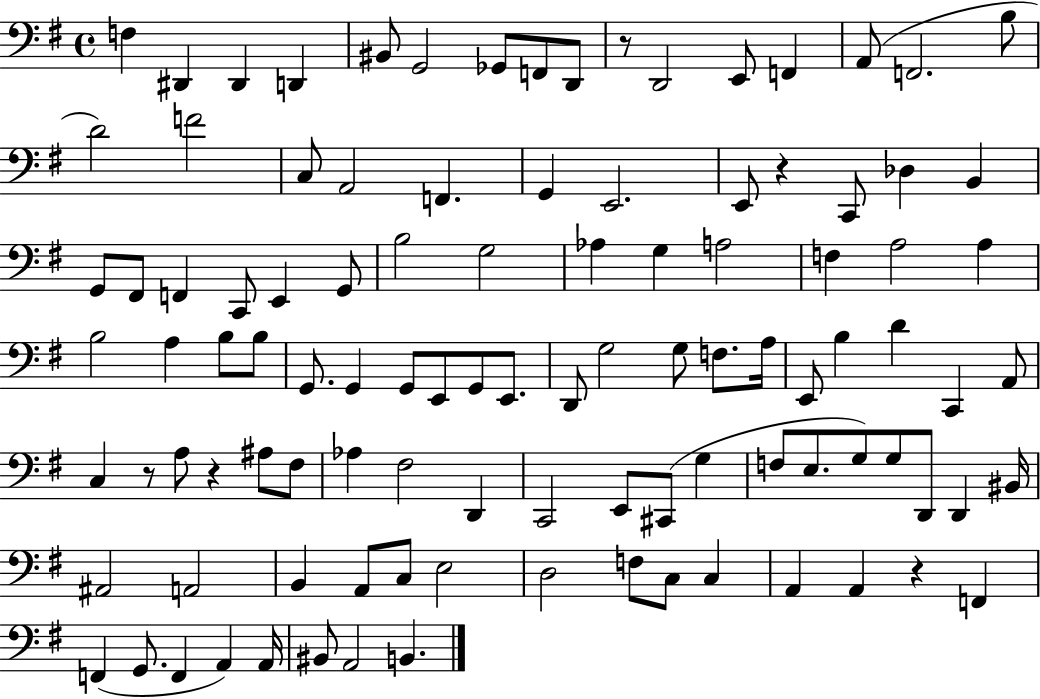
F3/q D#2/q D#2/q D2/q B#2/e G2/h Gb2/e F2/e D2/e R/e D2/h E2/e F2/q A2/e F2/h. B3/e D4/h F4/h C3/e A2/h F2/q. G2/q E2/h. E2/e R/q C2/e Db3/q B2/q G2/e F#2/e F2/q C2/e E2/q G2/e B3/h G3/h Ab3/q G3/q A3/h F3/q A3/h A3/q B3/h A3/q B3/e B3/e G2/e. G2/q G2/e E2/e G2/e E2/e. D2/e G3/h G3/e F3/e. A3/s E2/e B3/q D4/q C2/q A2/e C3/q R/e A3/e R/q A#3/e F#3/e Ab3/q F#3/h D2/q C2/h E2/e C#2/e G3/q F3/e E3/e. G3/e G3/e D2/e D2/q B#2/s A#2/h A2/h B2/q A2/e C3/e E3/h D3/h F3/e C3/e C3/q A2/q A2/q R/q F2/q F2/q G2/e. F2/q A2/q A2/s B#2/e A2/h B2/q.